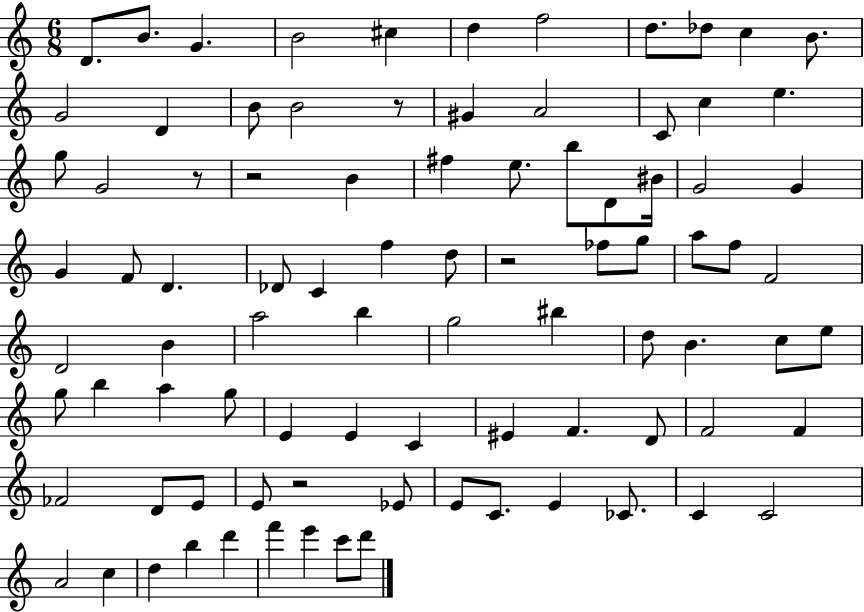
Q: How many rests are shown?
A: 5